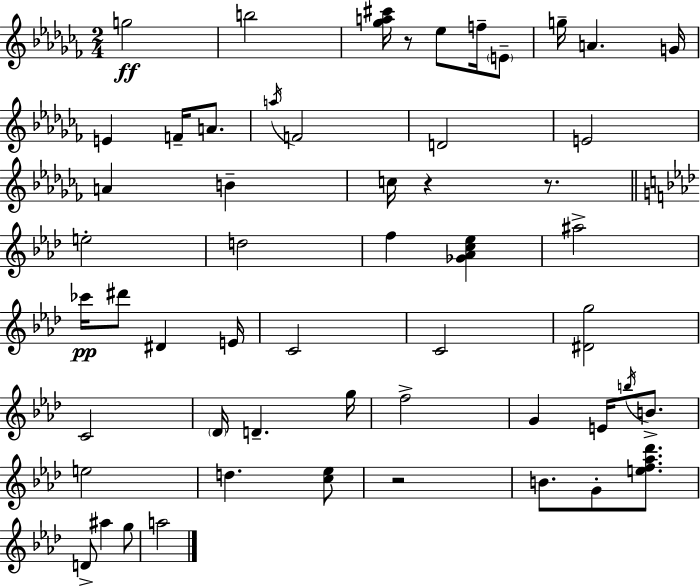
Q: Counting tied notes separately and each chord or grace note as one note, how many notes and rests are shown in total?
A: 54